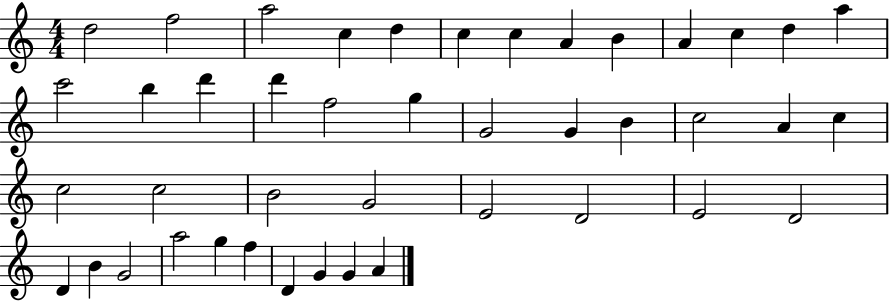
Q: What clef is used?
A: treble